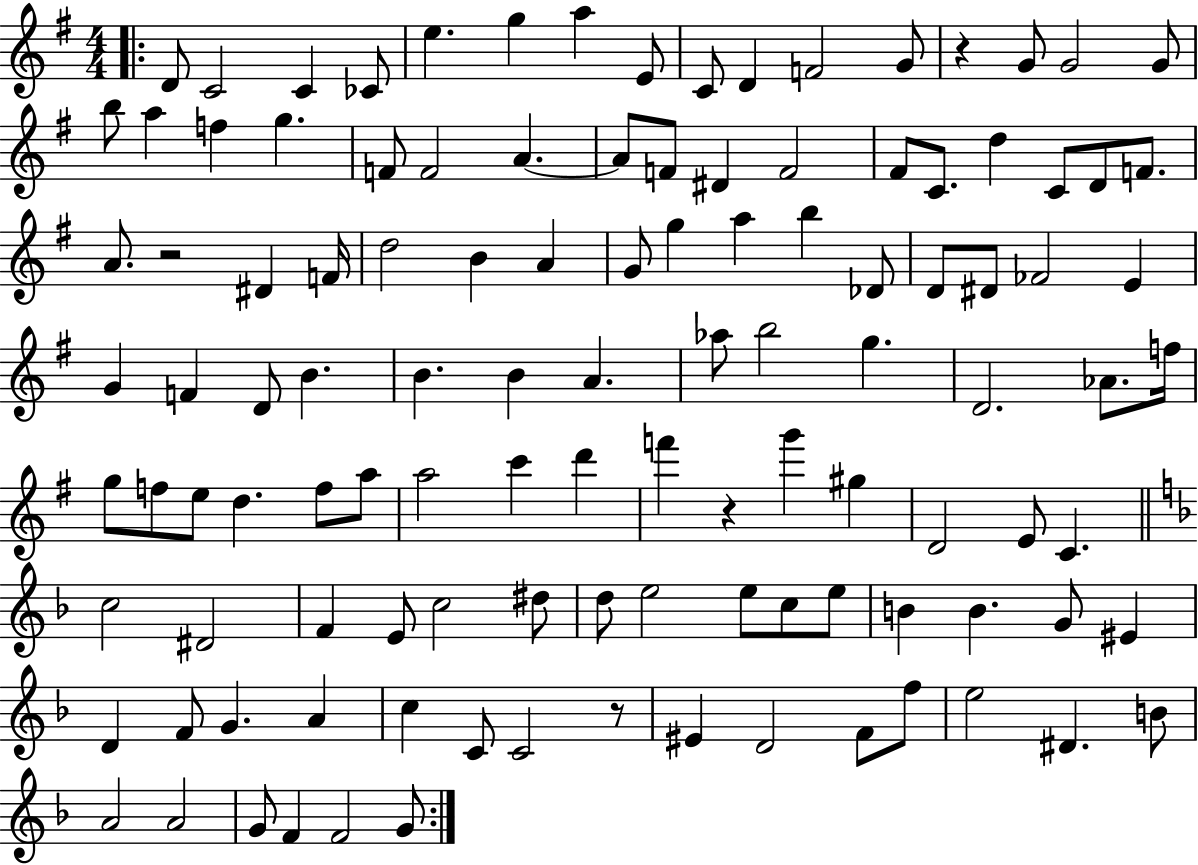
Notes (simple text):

D4/e C4/h C4/q Cb4/e E5/q. G5/q A5/q E4/e C4/e D4/q F4/h G4/e R/q G4/e G4/h G4/e B5/e A5/q F5/q G5/q. F4/e F4/h A4/q. A4/e F4/e D#4/q F4/h F#4/e C4/e. D5/q C4/e D4/e F4/e. A4/e. R/h D#4/q F4/s D5/h B4/q A4/q G4/e G5/q A5/q B5/q Db4/e D4/e D#4/e Fb4/h E4/q G4/q F4/q D4/e B4/q. B4/q. B4/q A4/q. Ab5/e B5/h G5/q. D4/h. Ab4/e. F5/s G5/e F5/e E5/e D5/q. F5/e A5/e A5/h C6/q D6/q F6/q R/q G6/q G#5/q D4/h E4/e C4/q. C5/h D#4/h F4/q E4/e C5/h D#5/e D5/e E5/h E5/e C5/e E5/e B4/q B4/q. G4/e E#4/q D4/q F4/e G4/q. A4/q C5/q C4/e C4/h R/e E#4/q D4/h F4/e F5/e E5/h D#4/q. B4/e A4/h A4/h G4/e F4/q F4/h G4/e